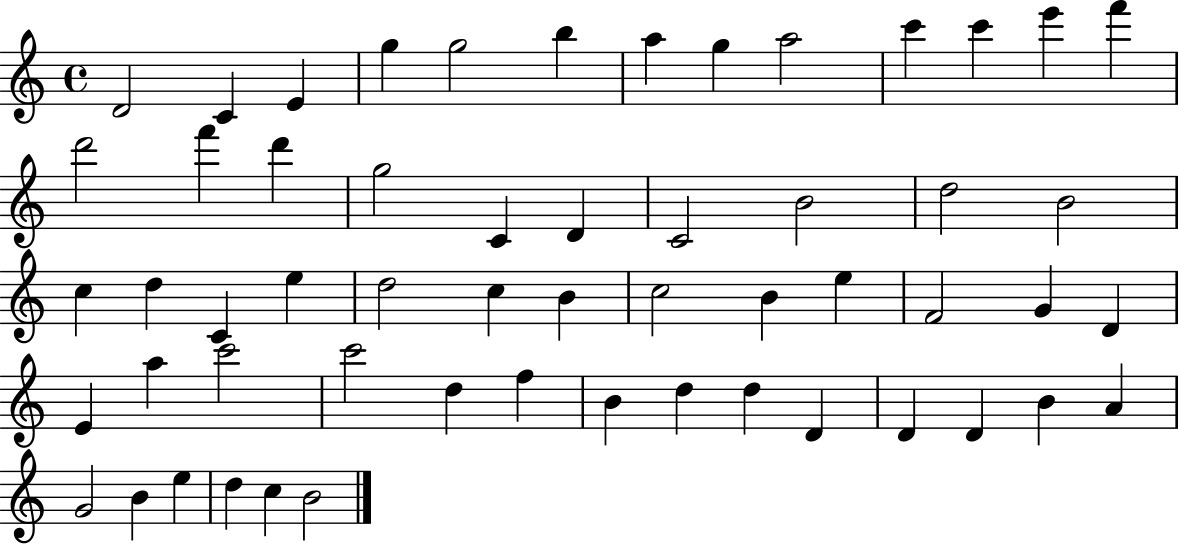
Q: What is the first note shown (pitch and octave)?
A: D4